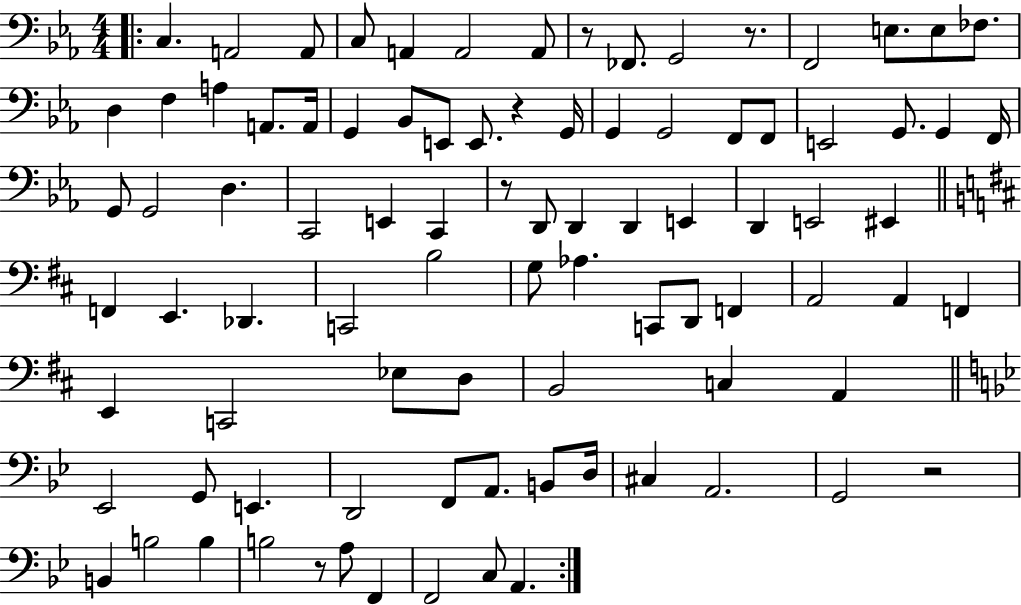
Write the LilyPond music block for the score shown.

{
  \clef bass
  \numericTimeSignature
  \time 4/4
  \key ees \major
  \repeat volta 2 { \bar ".|:" c4. a,2 a,8 | c8 a,4 a,2 a,8 | r8 fes,8. g,2 r8. | f,2 e8. e8 fes8. | \break d4 f4 a4 a,8. a,16 | g,4 bes,8 e,8 e,8. r4 g,16 | g,4 g,2 f,8 f,8 | e,2 g,8. g,4 f,16 | \break g,8 g,2 d4. | c,2 e,4 c,4 | r8 d,8 d,4 d,4 e,4 | d,4 e,2 eis,4 | \break \bar "||" \break \key d \major f,4 e,4. des,4. | c,2 b2 | g8 aes4. c,8 d,8 f,4 | a,2 a,4 f,4 | \break e,4 c,2 ees8 d8 | b,2 c4 a,4 | \bar "||" \break \key g \minor ees,2 g,8 e,4. | d,2 f,8 a,8. b,8 d16 | cis4 a,2. | g,2 r2 | \break b,4 b2 b4 | b2 r8 a8 f,4 | f,2 c8 a,4. | }
}